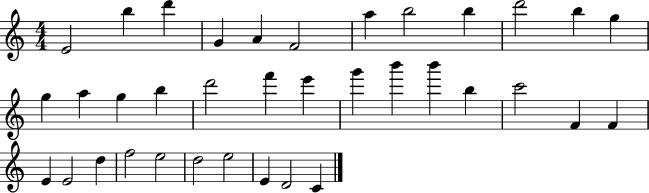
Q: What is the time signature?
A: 4/4